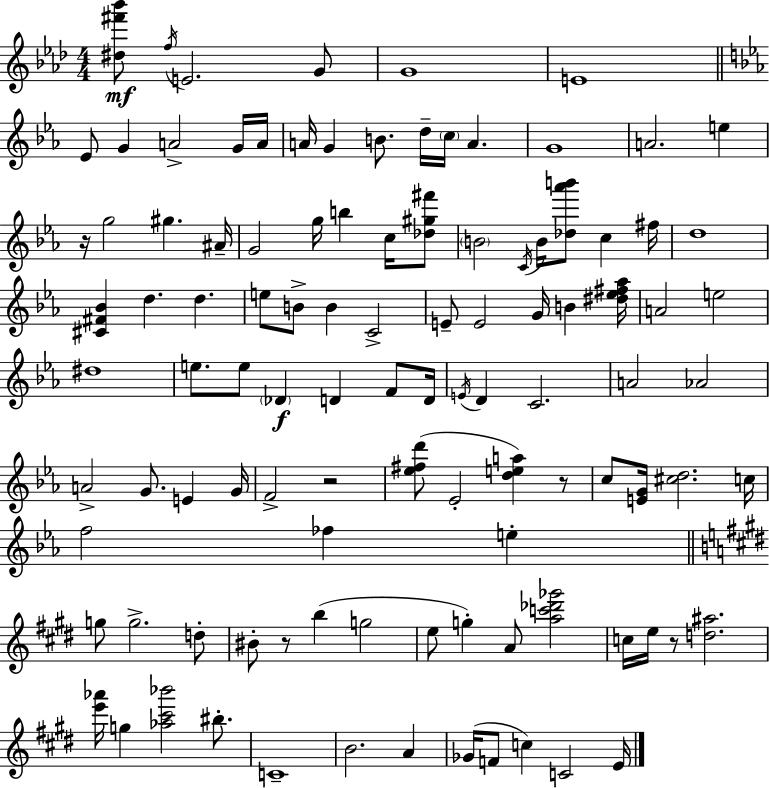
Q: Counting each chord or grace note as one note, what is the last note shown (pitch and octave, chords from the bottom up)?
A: E4